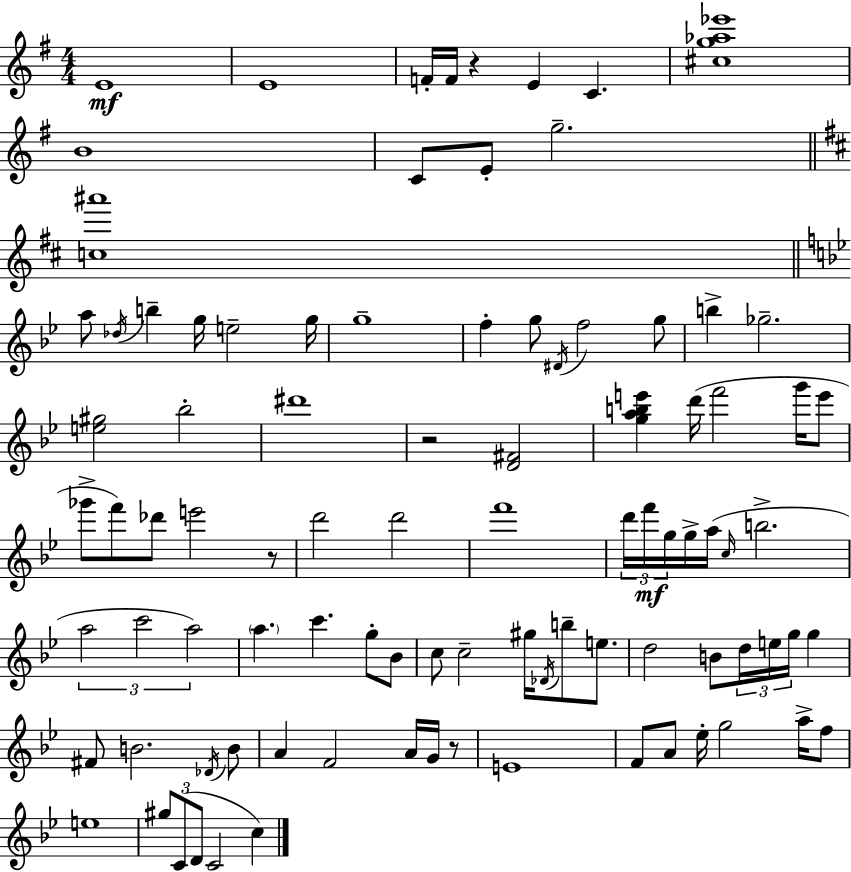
{
  \clef treble
  \numericTimeSignature
  \time 4/4
  \key g \major
  e'1\mf | e'1 | f'16-. f'16 r4 e'4 c'4. | <cis'' g'' aes'' ees'''>1 | \break b'1 | c'8 e'8-. g''2.-- | \bar "||" \break \key b \minor <c'' ais'''>1 | \bar "||" \break \key bes \major a''8 \acciaccatura { des''16 } b''4-- g''16 e''2-- g''16 | g''1-- | f''4-. g''8 \acciaccatura { dis'16 } f''2 g''8 | b''4-> ges''2.-- | \break <e'' gis''>2 bes''2-. | dis'''1 | r2 <d' fis'>2 | <g'' a'' b'' e'''>4 d'''16( f'''2 g'''16 e'''8 | \break ges'''8-> f'''8) des'''8 e'''2 r8 | d'''2 d'''2 | f'''1 | \tuplet 3/2 { d'''16 f'''16\mf g''16 } g''16-> a''16( \grace { c''16 } b''2.-> | \break \tuplet 3/2 { a''2 c'''2 a''2) } | \parenthesize a''4. c'''4. g''8-. bes'8 | c''8 c''2-- gis''16 \acciaccatura { des'16 } b''8-- e''8. | d''2 b'8 \tuplet 3/2 { d''16 e''16 g''16 } g''4 | \break fis'8 b'2. \acciaccatura { des'16 } b'8 | a'4 f'2 a'16 g'16 r8 | e'1 | f'8 a'8 ees''16-. g''2 a''16-> f''8 | \break e''1 | \tuplet 3/2 { gis''8 c'8( d'8 } c'2 c''4) | \bar "|."
}